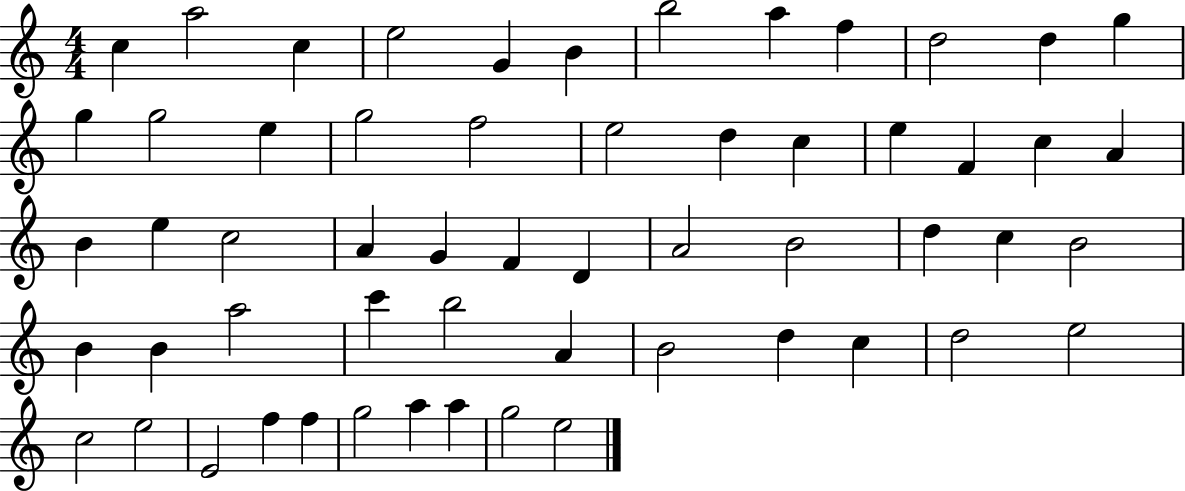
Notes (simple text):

C5/q A5/h C5/q E5/h G4/q B4/q B5/h A5/q F5/q D5/h D5/q G5/q G5/q G5/h E5/q G5/h F5/h E5/h D5/q C5/q E5/q F4/q C5/q A4/q B4/q E5/q C5/h A4/q G4/q F4/q D4/q A4/h B4/h D5/q C5/q B4/h B4/q B4/q A5/h C6/q B5/h A4/q B4/h D5/q C5/q D5/h E5/h C5/h E5/h E4/h F5/q F5/q G5/h A5/q A5/q G5/h E5/h